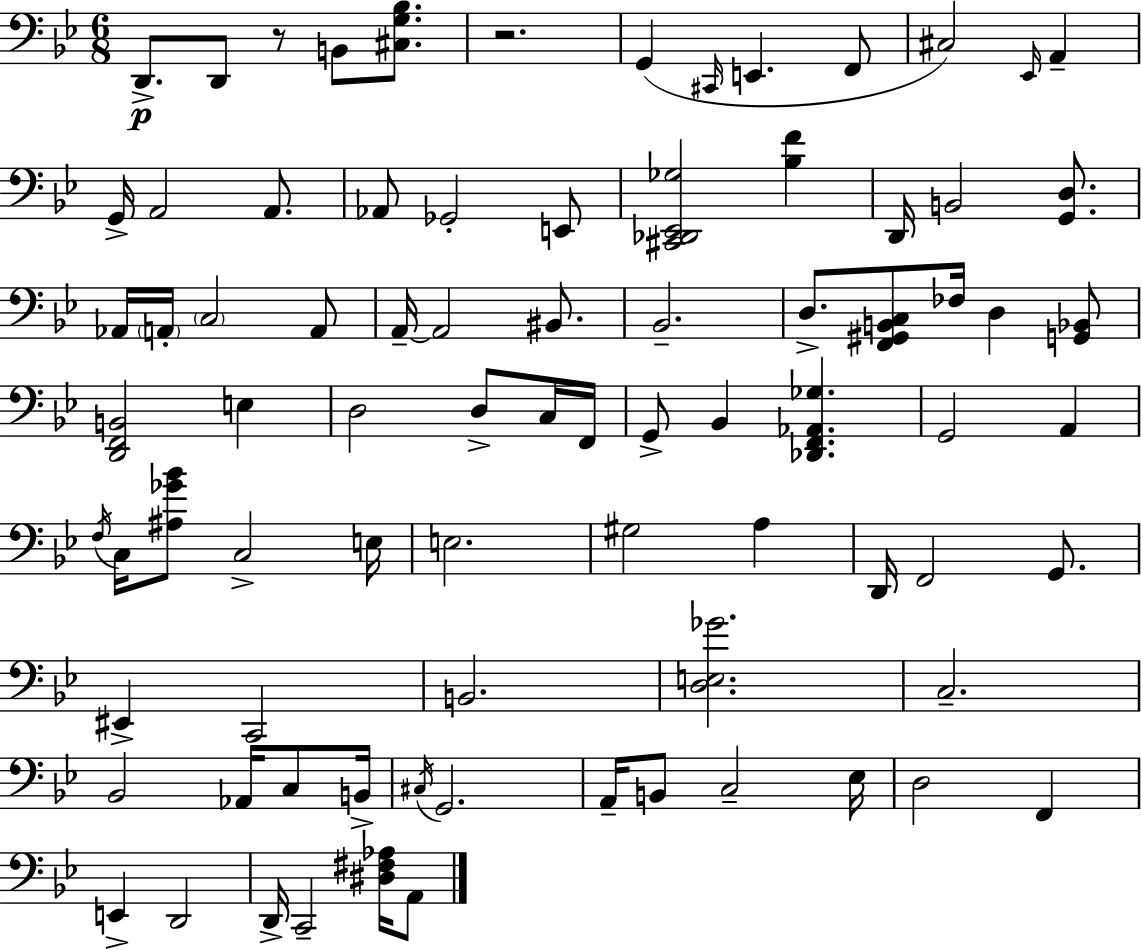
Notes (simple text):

D2/e. D2/e R/e B2/e [C#3,G3,Bb3]/e. R/h. G2/q {C#2/s} E2/q. F2/e C#3/h {Eb2/s} A2/q G2/s A2/h A2/e. Ab2/e Gb2/h E2/e [C#2,Db2,Eb2,Gb3]/h [Bb3,F4]/q D2/s B2/h [G2,D3]/e. Ab2/s A2/s C3/h A2/e A2/s A2/h B#2/e. Bb2/h. D3/e. [F2,G#2,B2,C3]/e Fb3/s D3/q [G2,Bb2]/e [D2,F2,B2]/h E3/q D3/h D3/e C3/s F2/s G2/e Bb2/q [Db2,F2,Ab2,Gb3]/q. G2/h A2/q {F3/s} C3/s [A#3,Gb4,Bb4]/e C3/h E3/s E3/h. G#3/h A3/q D2/s F2/h G2/e. E#2/q C2/h B2/h. [D3,E3,Gb4]/h. C3/h. Bb2/h Ab2/s C3/e B2/s {C#3/s} G2/h. A2/s B2/e C3/h Eb3/s D3/h F2/q E2/q D2/h D2/s C2/h [D#3,F#3,Ab3]/s A2/e